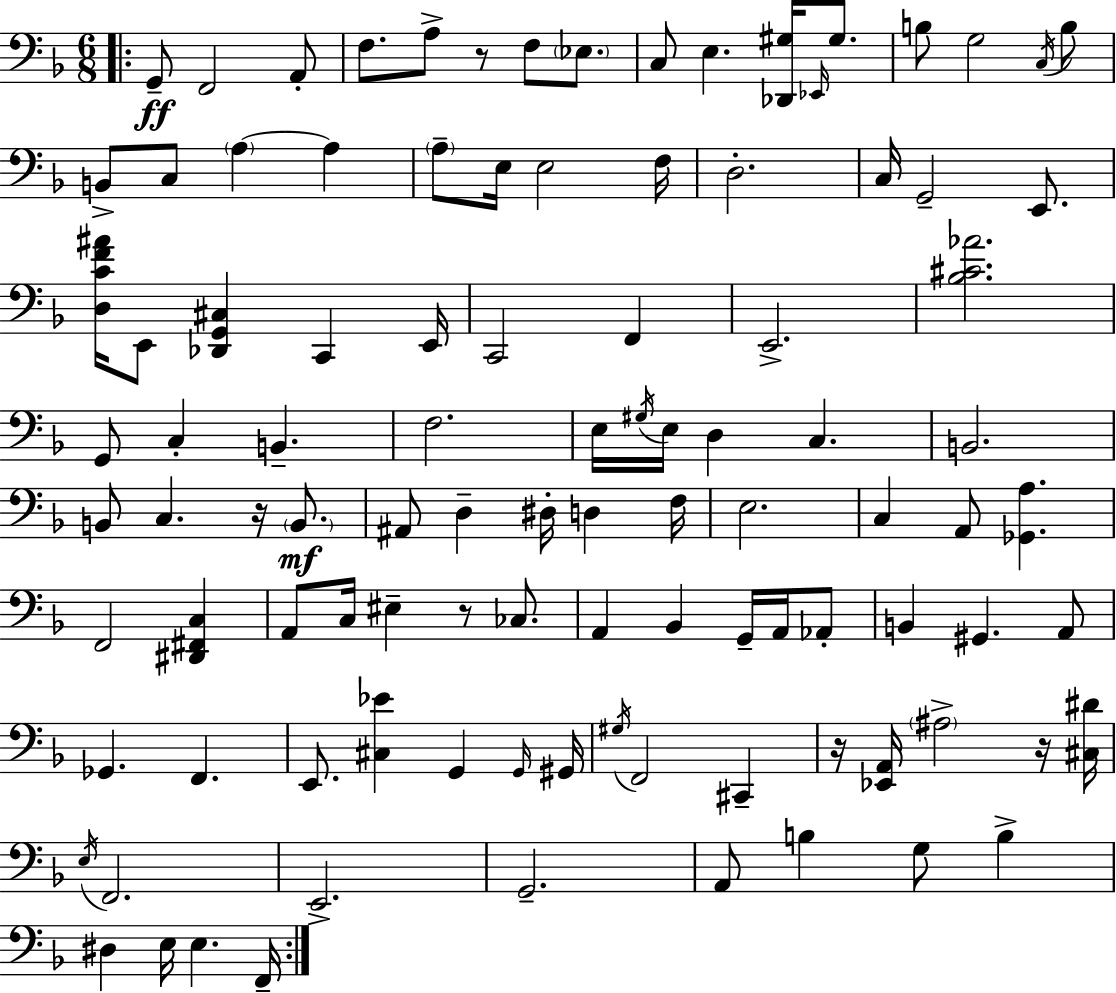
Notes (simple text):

G2/e F2/h A2/e F3/e. A3/e R/e F3/e Eb3/e. C3/e E3/q. [Db2,G#3]/s {Eb2/s} G#3/e. B3/e G3/h {C3/s} B3/e B2/e C3/e A3/q A3/q A3/e E3/s E3/h F3/s D3/h. C3/s G2/h E2/e. [D3,C4,F4,A#4]/s E2/e [Db2,G2,C#3]/q C2/q E2/s C2/h F2/q E2/h. [Bb3,C#4,Ab4]/h. G2/e C3/q B2/q. F3/h. E3/s {G#3/s} E3/s D3/q C3/q. B2/h. B2/e C3/q. R/s B2/e. A#2/e D3/q D#3/s D3/q F3/s E3/h. C3/q A2/e [Gb2,A3]/q. F2/h [D#2,F#2,C3]/q A2/e C3/s E#3/q R/e Cb3/e. A2/q Bb2/q G2/s A2/s Ab2/e B2/q G#2/q. A2/e Gb2/q. F2/q. E2/e. [C#3,Eb4]/q G2/q {G2/s} G#2/s {G#3/s} F2/h C#2/q R/s [Eb2,A2]/s A#3/h R/s [C#3,D#4]/s {E3/s} F2/h. E2/h. G2/h. A2/e B3/q G3/e B3/q D#3/q E3/s E3/q. F2/s